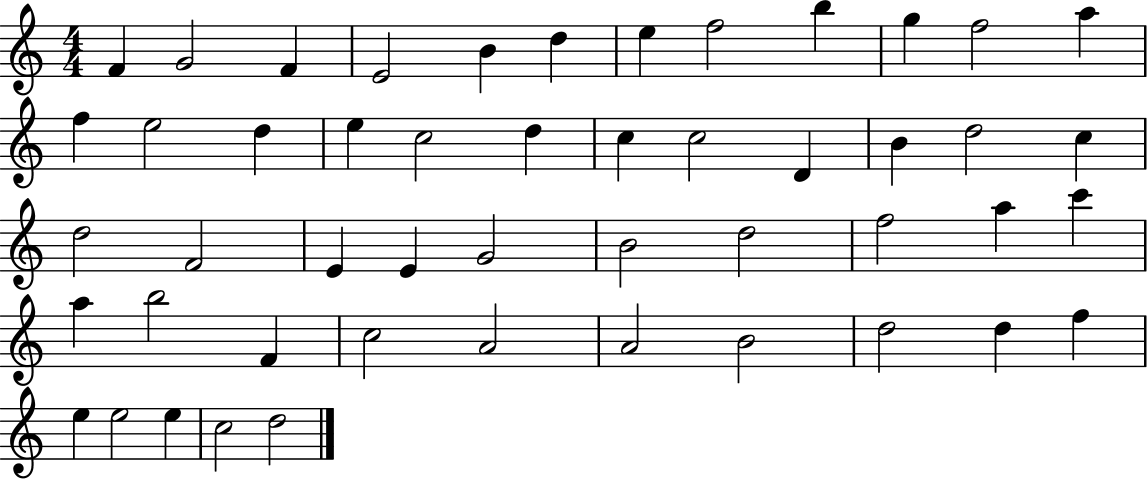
X:1
T:
M:4/4
L:1/8
K:C
F2 G4 F2 | E4 B2 d2 | e2 f4 b2 | g2 f4 a2 |
f2 e4 d2 | e2 c4 d2 | c2 c4 D2 | B2 d4 c2 |
d4 F4 | E2 E2 G4 | B4 d4 | f4 a2 c'2 |
a2 b4 F2 | c4 A4 | A4 B4 | d4 d2 f2 |
e2 e4 e2 | c4 d4 |]